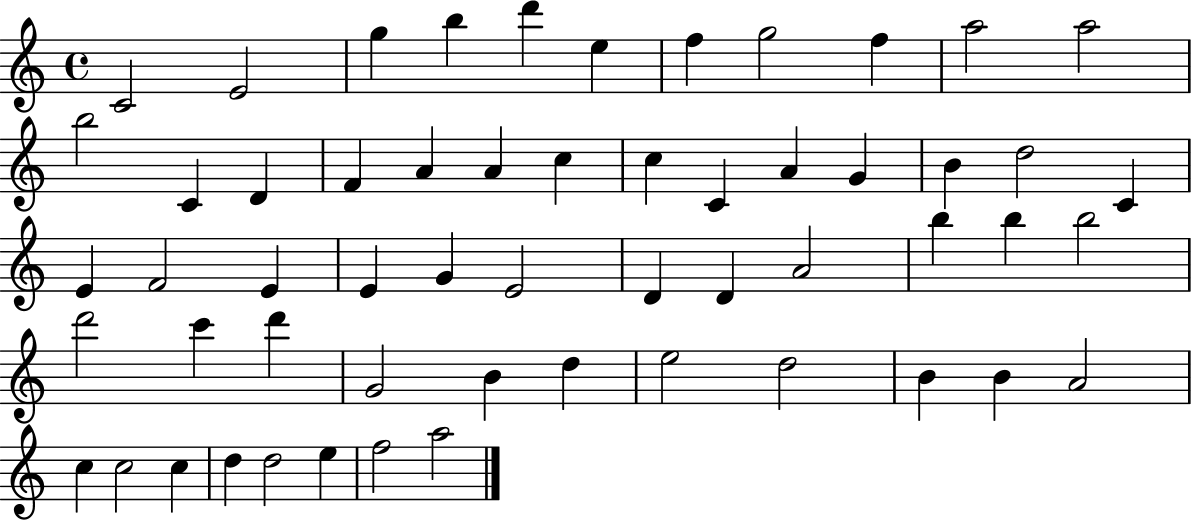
X:1
T:
M:C
L:1/8
K:C
C4 E4 | g2 b2 d'2 e2 | f2 g4 f2 | a4 a4 |
b4 C2 D2 | F2 A2 A2 c2 | c2 C2 A2 G2 | B2 d4 C2 |
E2 F4 E2 | E2 G2 E4 | D2 D2 A4 | b2 b2 b4 |
d'4 c'2 d'2 | G4 B2 d2 | e4 d4 | B2 B2 A4 |
c2 c4 c2 | d2 d4 e2 | f4 a4 |]